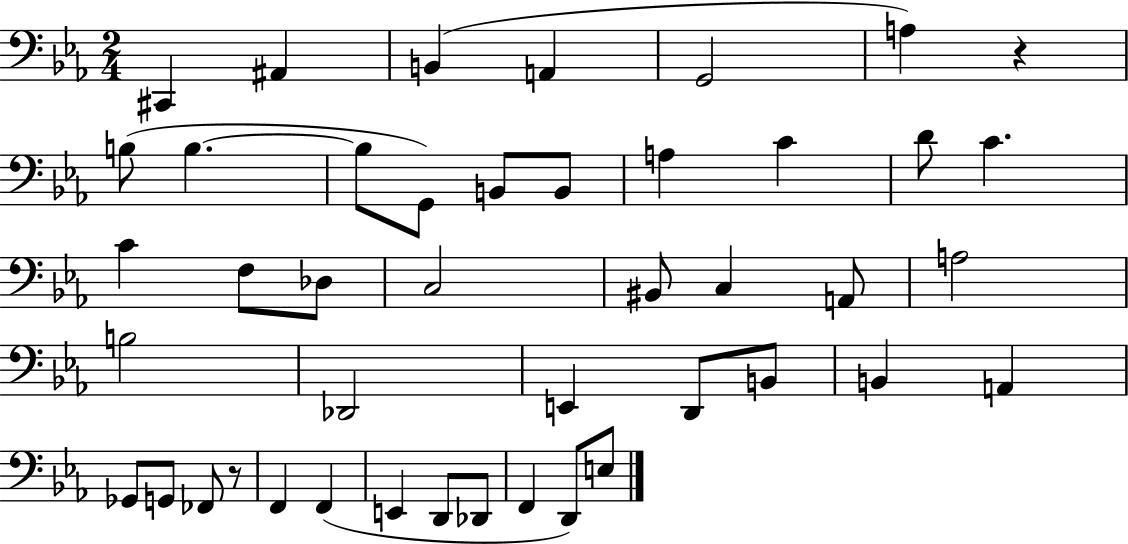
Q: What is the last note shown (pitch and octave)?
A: E3